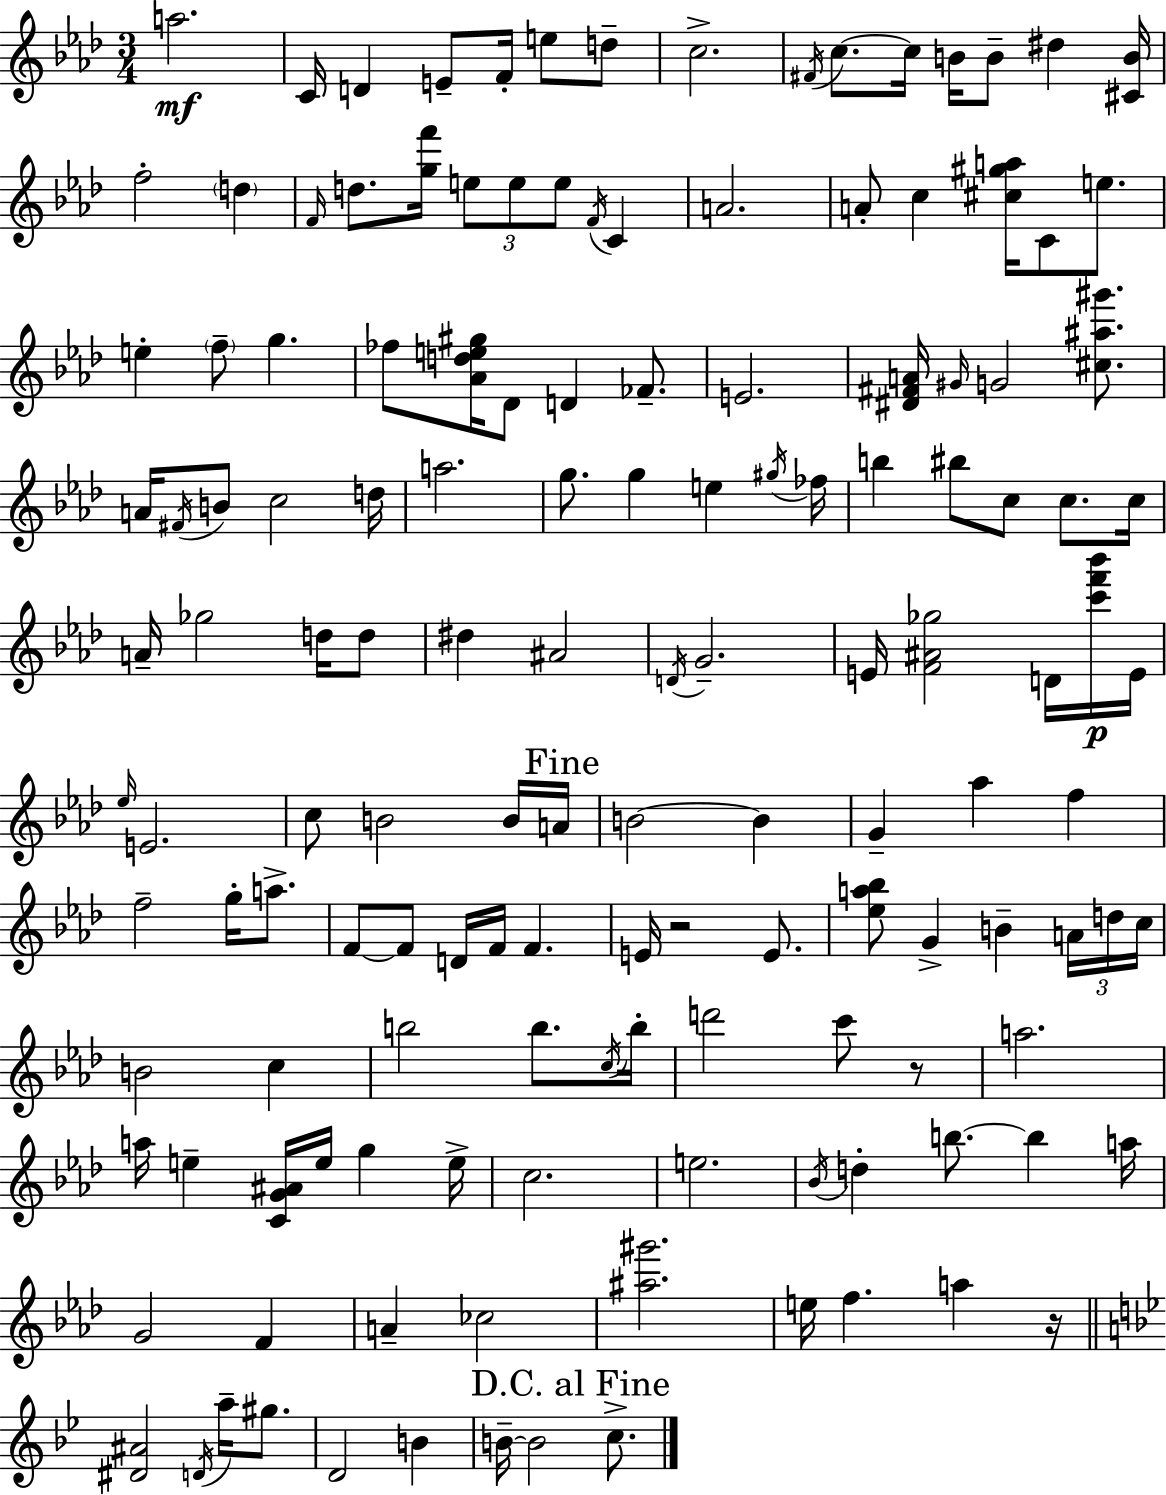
X:1
T:
M:3/4
L:1/8
K:Ab
!mf!=a6 | C/2 =D2 !tenuto!=E .F/2 =e !tenuto!=d | !accent!c6 | {/^F/2} c3/2- c/2 =B/2 !tenuto!=B ^d2 [^C=B]/2 |
.f4 =d2 | {F/2} =d3/2 [gf']/2 (3=e =e =e {/F/2} C2 | =A6 | .=A c2 [^c^g=a]/2 =C =e3/2 |
.=e2 !tenuto!f g3 | _f [A=d=e^g]/2 _D =D2 !tenuto!_F3/2 | =E6 | [^D^F=A]/2 {^G/2} =G4 [^c^a^g']3/2 |
=A/2 {/^F/2} =B c4 =d/2 | =a6 | g3/2 g2 =e2 {/^g/2} _f/2 | =b2 ^b c c3/2 c/2 |
!tenuto!=A/2 _g4 =d/2 =d | ^d2 ^A4 | {/=D/2} !tenuto!G6 | =E/2 [F^A_g]4 =D/2 !p![c'f'b']/2 =E/2 |
{e/2} =E6 | c =B4 =B/2 =A/2 "^Fine"| =B4- =B2 | !tenuto!G2 a2 f2 |
!tenuto!f4 .g/2 !accent!=a3/2 | F- F =D/2 F/2 F3 | =E/2 z4 =E3/2 | [e=ab] !accent!G2 !tenuto!=B2 (3=A/2 =d/2 c/2 |
=B4 c2 | =b4 =b3/2 {/c/2} .=b/2 | =d'4 c' z | =a6 |
=a/2 !tenuto!=e2 [CG^A]/2 =e/2 g2 !accent!=e/2 | c6 | =e6 | {/B/2} .=d2 =b3/2- =b2 =a/2 |
G4 F2 | !tenuto!=A2 _c4 | [^a^g']6 | =e/2 f3 =a2 z/2 ||
K:Gm
[^D^A]4 {/=D/2} !tenuto!=a/2 ^g3/2 | D4 =B2 | !tenuto!=B/2- =B4 !accent!c3/2 "^D.C. al Fine"|]